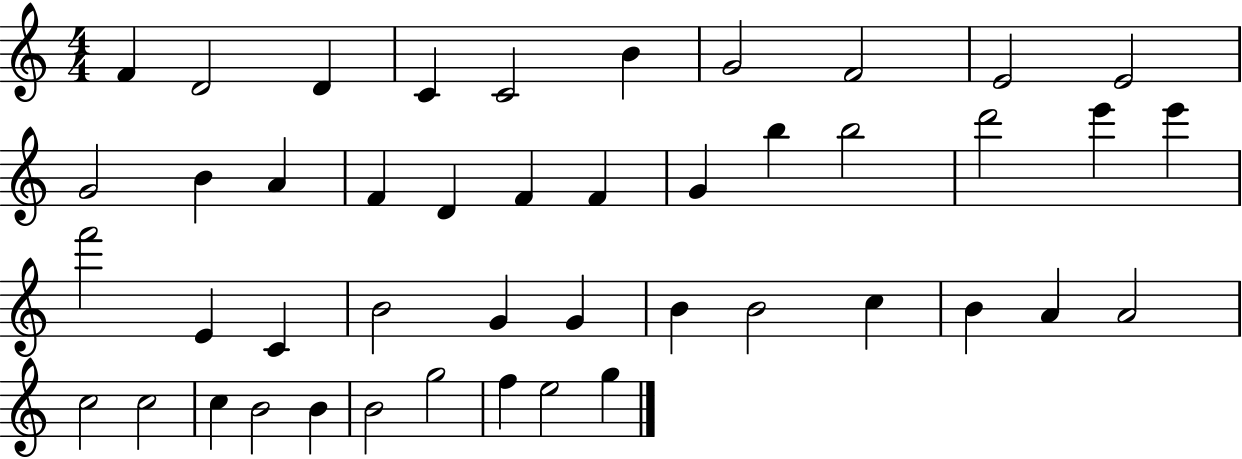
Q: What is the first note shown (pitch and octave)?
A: F4